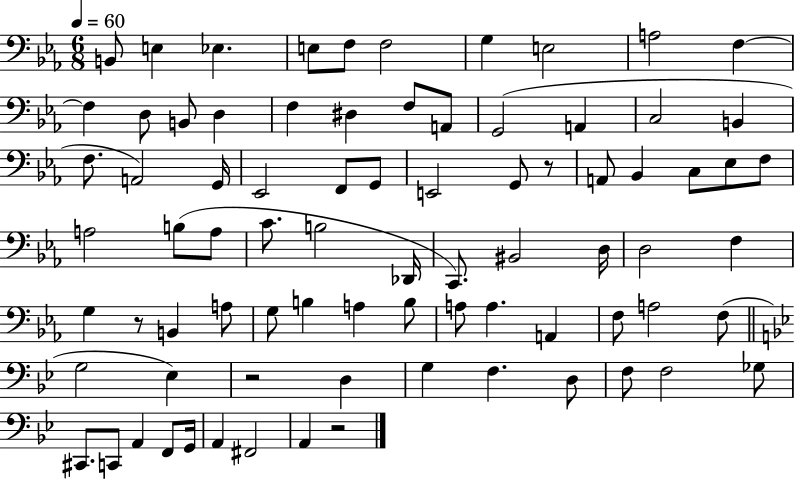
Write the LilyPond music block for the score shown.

{
  \clef bass
  \numericTimeSignature
  \time 6/8
  \key ees \major
  \tempo 4 = 60
  b,8 e4 ees4. | e8 f8 f2 | g4 e2 | a2 f4~ | \break f4 d8 b,8 d4 | f4 dis4 f8 a,8 | g,2( a,4 | c2 b,4 | \break f8. a,2) g,16 | ees,2 f,8 g,8 | e,2 g,8 r8 | a,8 bes,4 c8 ees8 f8 | \break a2 b8( a8 | c'8. b2 des,16 | c,8.) bis,2 d16 | d2 f4 | \break g4 r8 b,4 a8 | g8 b4 a4 b8 | a8 a4. a,4 | f8 a2 f8( | \break \bar "||" \break \key bes \major g2 ees4) | r2 d4 | g4 f4. d8 | f8 f2 ges8 | \break cis,8. c,8 a,4 f,8 g,16 | a,4 fis,2 | a,4 r2 | \bar "|."
}